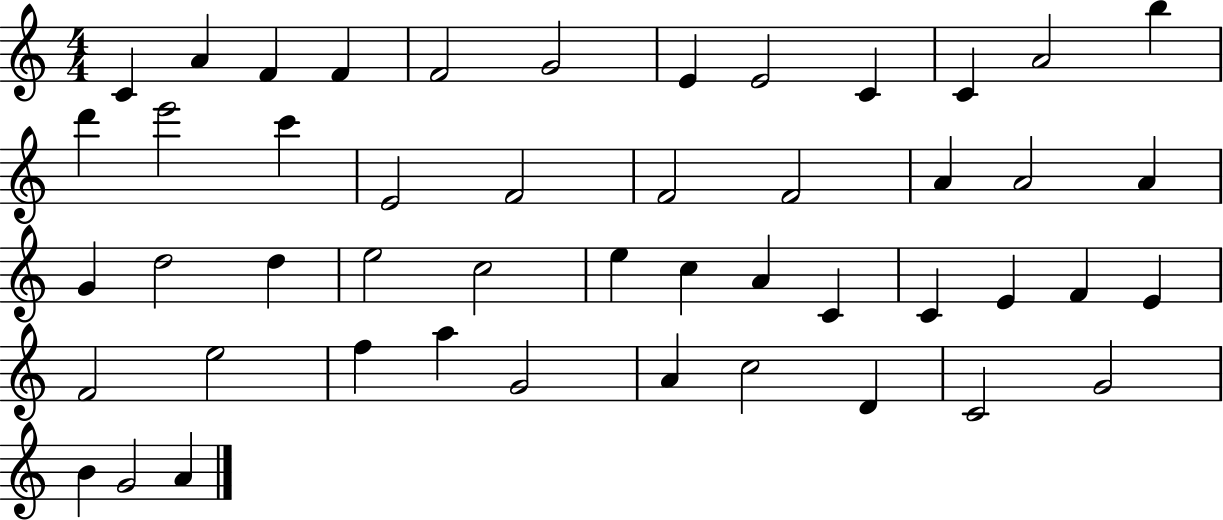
X:1
T:
M:4/4
L:1/8
K:C
C2 A2 F2 F2 | F4 G4 | E2 E4 C2 | C2 A4 b2 |
d'2 e'4 c'2 | E4 F4 | F4 F4 | A2 A4 A2 |
G2 d4 d2 | e4 c4 | e2 c2 A2 C2 | C2 E2 F2 E2 |
F4 e4 | f2 a2 G4 | A2 c4 D2 | C4 G4 |
B2 G4 A2 |]